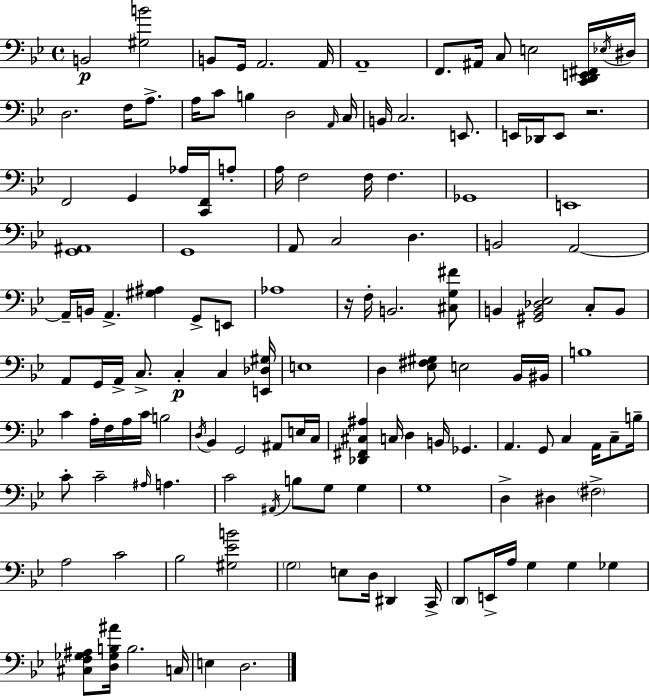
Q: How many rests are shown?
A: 2